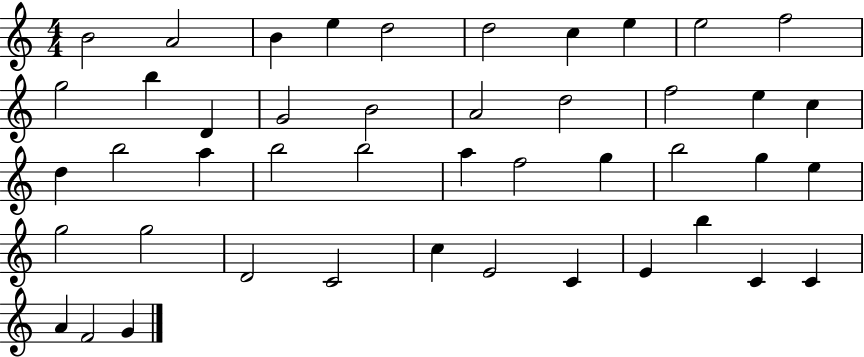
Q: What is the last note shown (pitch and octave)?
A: G4